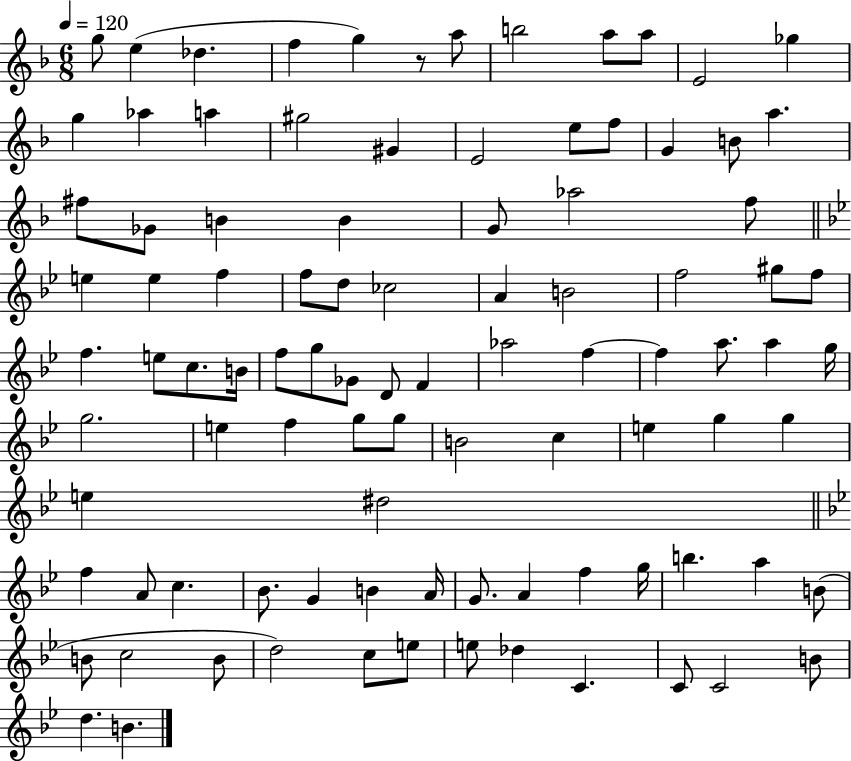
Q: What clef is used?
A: treble